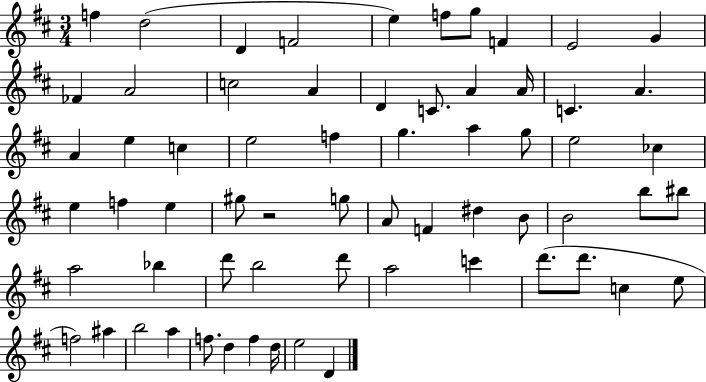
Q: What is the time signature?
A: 3/4